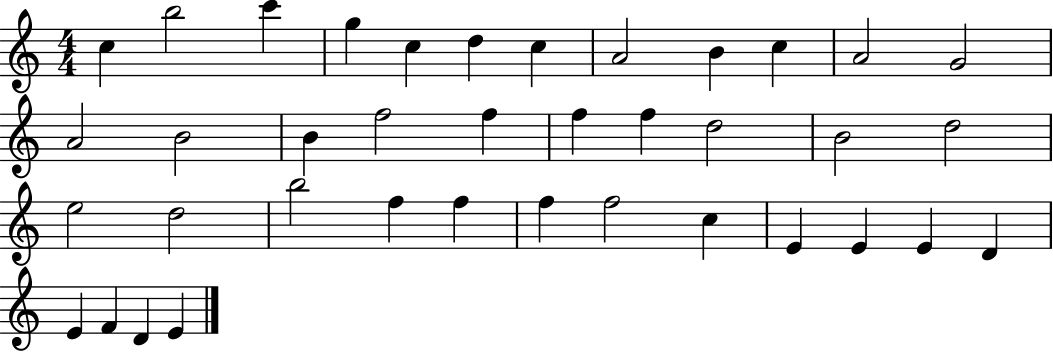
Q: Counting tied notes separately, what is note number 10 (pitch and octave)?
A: C5